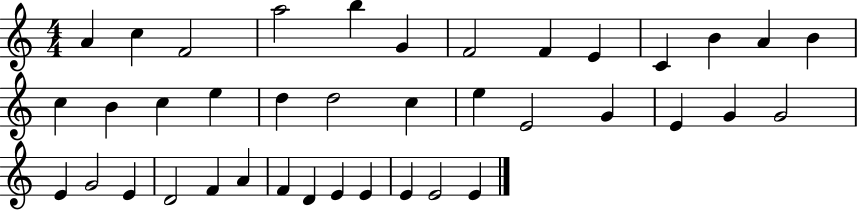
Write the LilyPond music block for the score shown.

{
  \clef treble
  \numericTimeSignature
  \time 4/4
  \key c \major
  a'4 c''4 f'2 | a''2 b''4 g'4 | f'2 f'4 e'4 | c'4 b'4 a'4 b'4 | \break c''4 b'4 c''4 e''4 | d''4 d''2 c''4 | e''4 e'2 g'4 | e'4 g'4 g'2 | \break e'4 g'2 e'4 | d'2 f'4 a'4 | f'4 d'4 e'4 e'4 | e'4 e'2 e'4 | \break \bar "|."
}